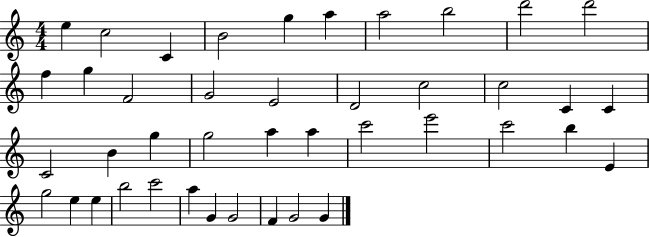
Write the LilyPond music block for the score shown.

{
  \clef treble
  \numericTimeSignature
  \time 4/4
  \key c \major
  e''4 c''2 c'4 | b'2 g''4 a''4 | a''2 b''2 | d'''2 d'''2 | \break f''4 g''4 f'2 | g'2 e'2 | d'2 c''2 | c''2 c'4 c'4 | \break c'2 b'4 g''4 | g''2 a''4 a''4 | c'''2 e'''2 | c'''2 b''4 e'4 | \break g''2 e''4 e''4 | b''2 c'''2 | a''4 g'4 g'2 | f'4 g'2 g'4 | \break \bar "|."
}